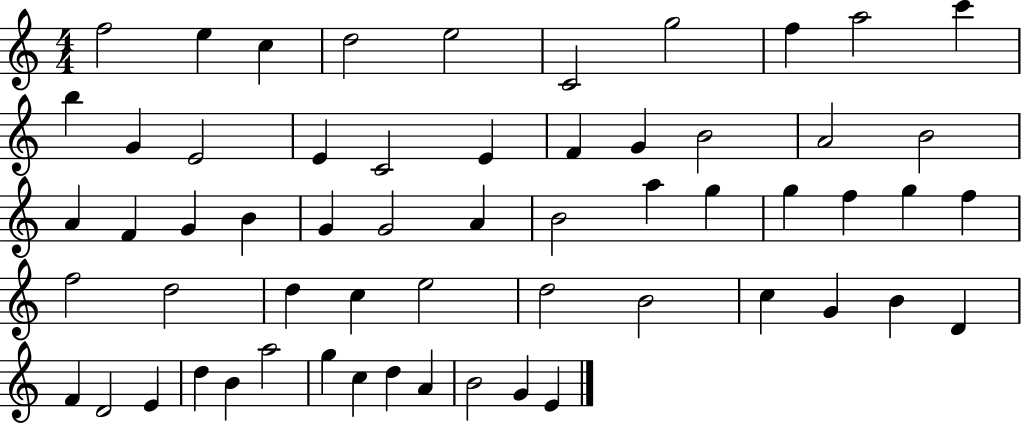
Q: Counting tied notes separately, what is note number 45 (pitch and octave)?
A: B4